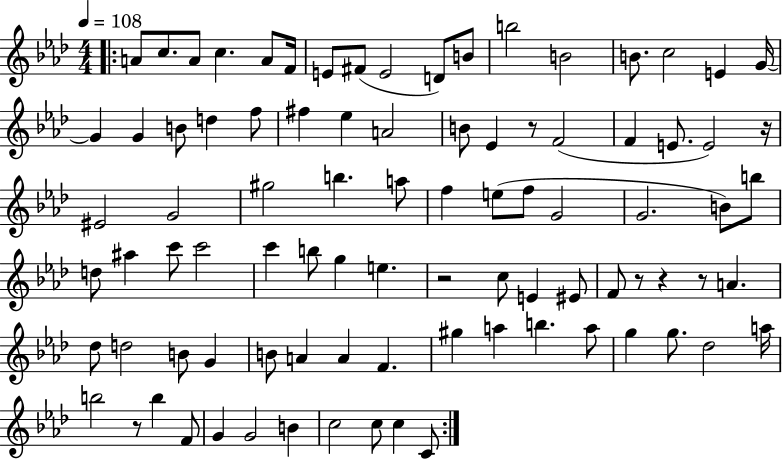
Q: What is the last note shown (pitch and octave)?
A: C4